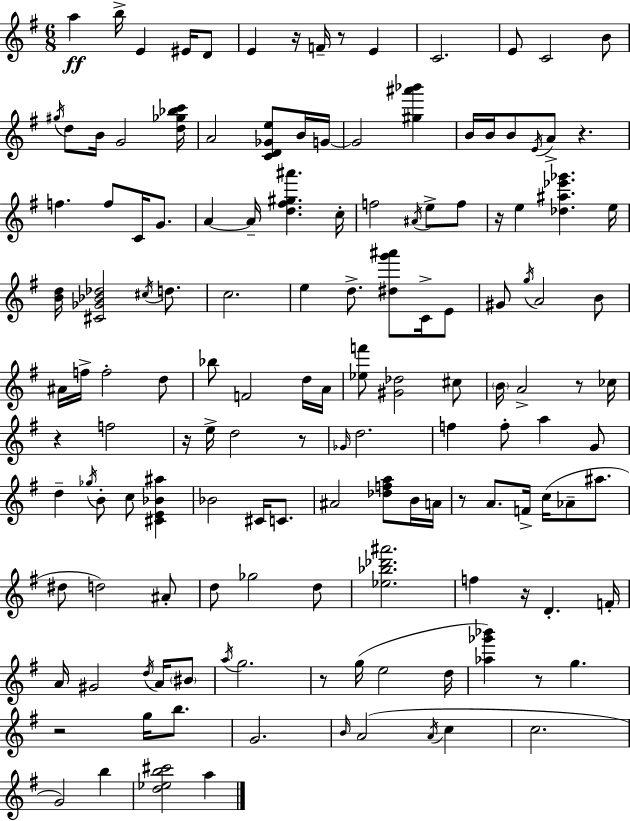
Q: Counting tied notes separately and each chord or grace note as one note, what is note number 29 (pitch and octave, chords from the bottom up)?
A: F5